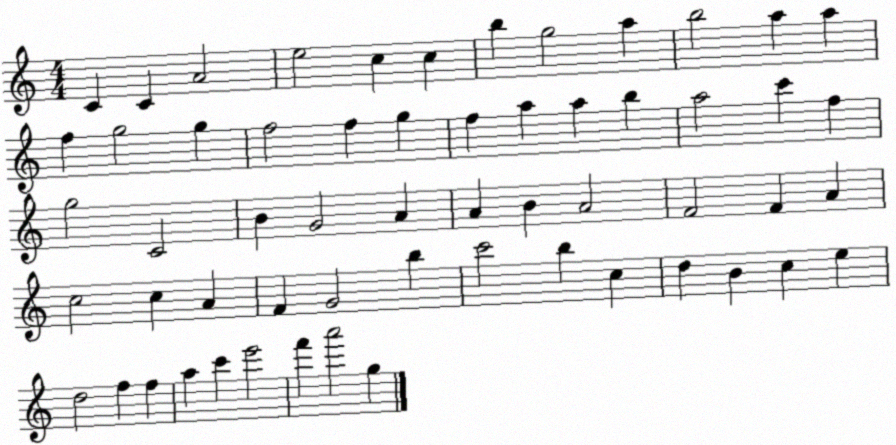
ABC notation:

X:1
T:
M:4/4
L:1/8
K:C
C2 C2 A4 | e4 c2 c2 | b2 g4 a2 | b4 a2 a2 |
f2 g4 g2 | f4 f2 g2 | f2 a2 a2 b2 | a4 c'2 f2 |
g4 C4 | B2 G4 A2 | A2 B2 A4 | F4 F2 A2 |
c4 c2 A2 | F2 G4 b2 | c'4 b2 c2 | d2 B2 c2 e2 |
d4 f2 f2 | a2 c'2 e'4 | f'2 a'4 g2 |]